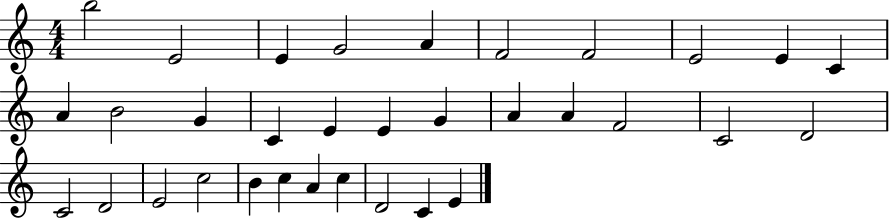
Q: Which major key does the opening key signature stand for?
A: C major